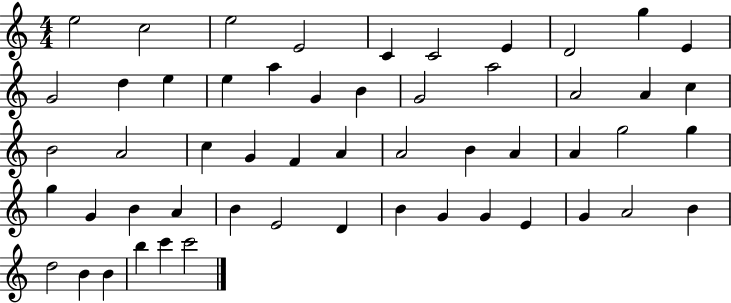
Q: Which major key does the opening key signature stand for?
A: C major